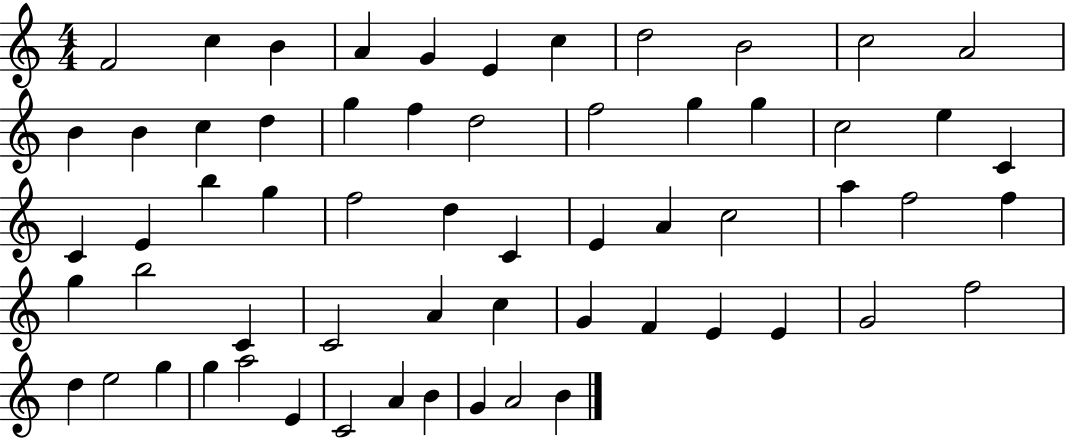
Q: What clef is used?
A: treble